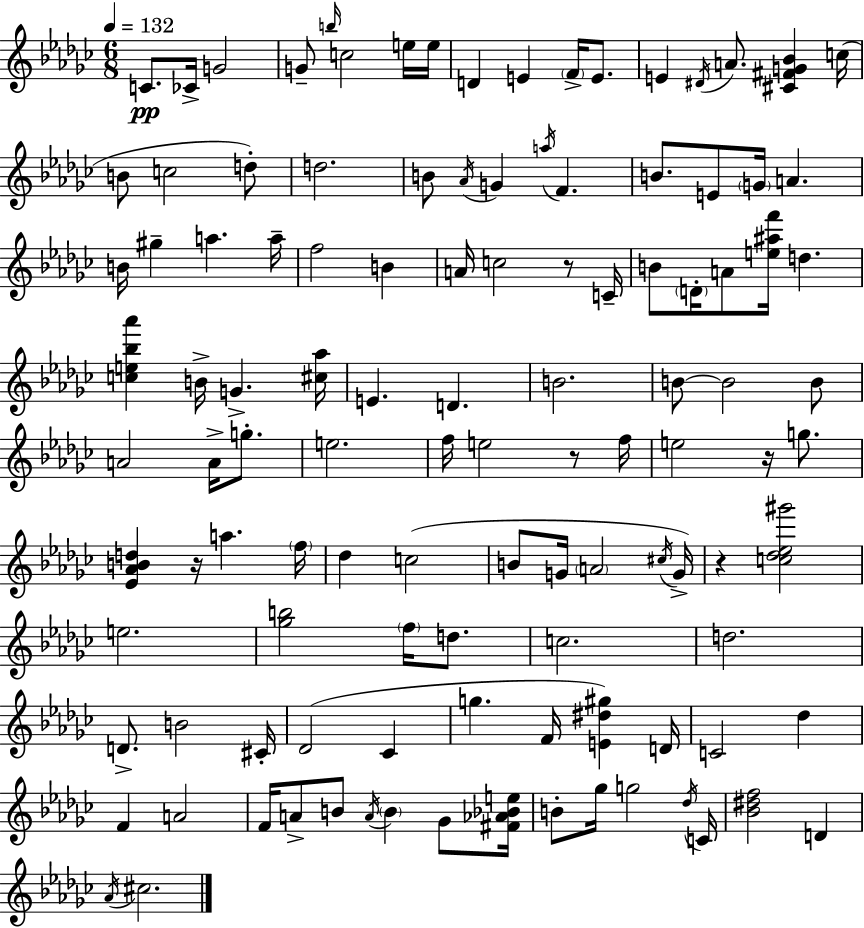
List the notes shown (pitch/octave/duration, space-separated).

C4/e. Cb4/s G4/h G4/e {B5/s} C5/h E5/s E5/s D4/q E4/q F4/s E4/e. E4/q {D#4/s} A4/e. [C#4,F#4,G4,Bb4]/q C5/s B4/e C5/h D5/e D5/h. B4/e {Ab4/s} G4/q {A5/s} F4/q. B4/e. E4/e G4/s A4/q. B4/s G#5/q A5/q. A5/s F5/h B4/q A4/s C5/h R/e C4/s B4/e D4/s A4/e [E5,A#5,F6]/s D5/q. [C5,E5,Bb5,Ab6]/q B4/s G4/q. [C#5,Ab5]/s E4/q. D4/q. B4/h. B4/e B4/h B4/e A4/h A4/s G5/e. E5/h. F5/s E5/h R/e F5/s E5/h R/s G5/e. [Eb4,Ab4,B4,D5]/q R/s A5/q. F5/s Db5/q C5/h B4/e G4/s A4/h {C#5/s} G4/s R/q [C5,Db5,Eb5,G#6]/h E5/h. [Gb5,B5]/h F5/s D5/e. C5/h. D5/h. D4/e. B4/h C#4/s Db4/h Cb4/q G5/q. F4/s [E4,D#5,G#5]/q D4/s C4/h Db5/q F4/q A4/h F4/s A4/e B4/e {A4/s} B4/q Gb4/e [F#4,Ab4,Bb4,E5]/s B4/e Gb5/s G5/h {Db5/s} C4/s [Bb4,D#5,F5]/h D4/q {Ab4/s} C#5/h.